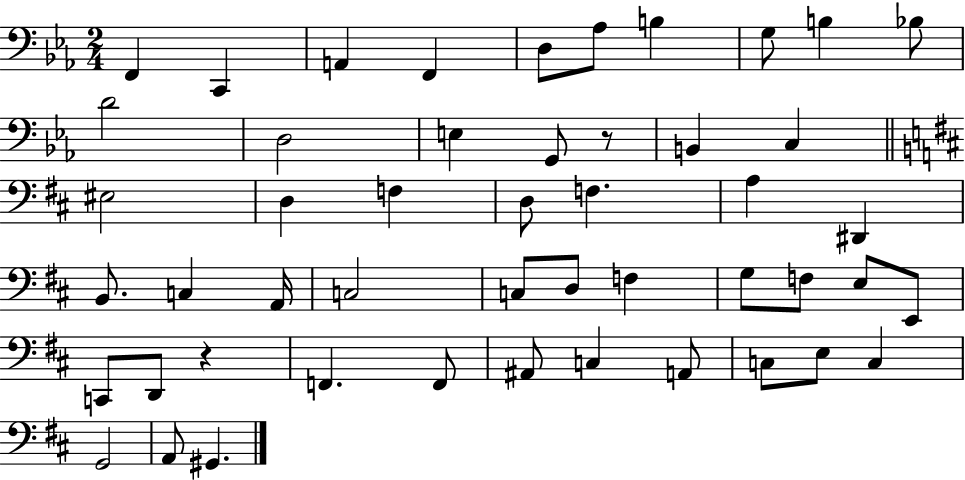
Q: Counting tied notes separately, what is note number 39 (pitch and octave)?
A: A#2